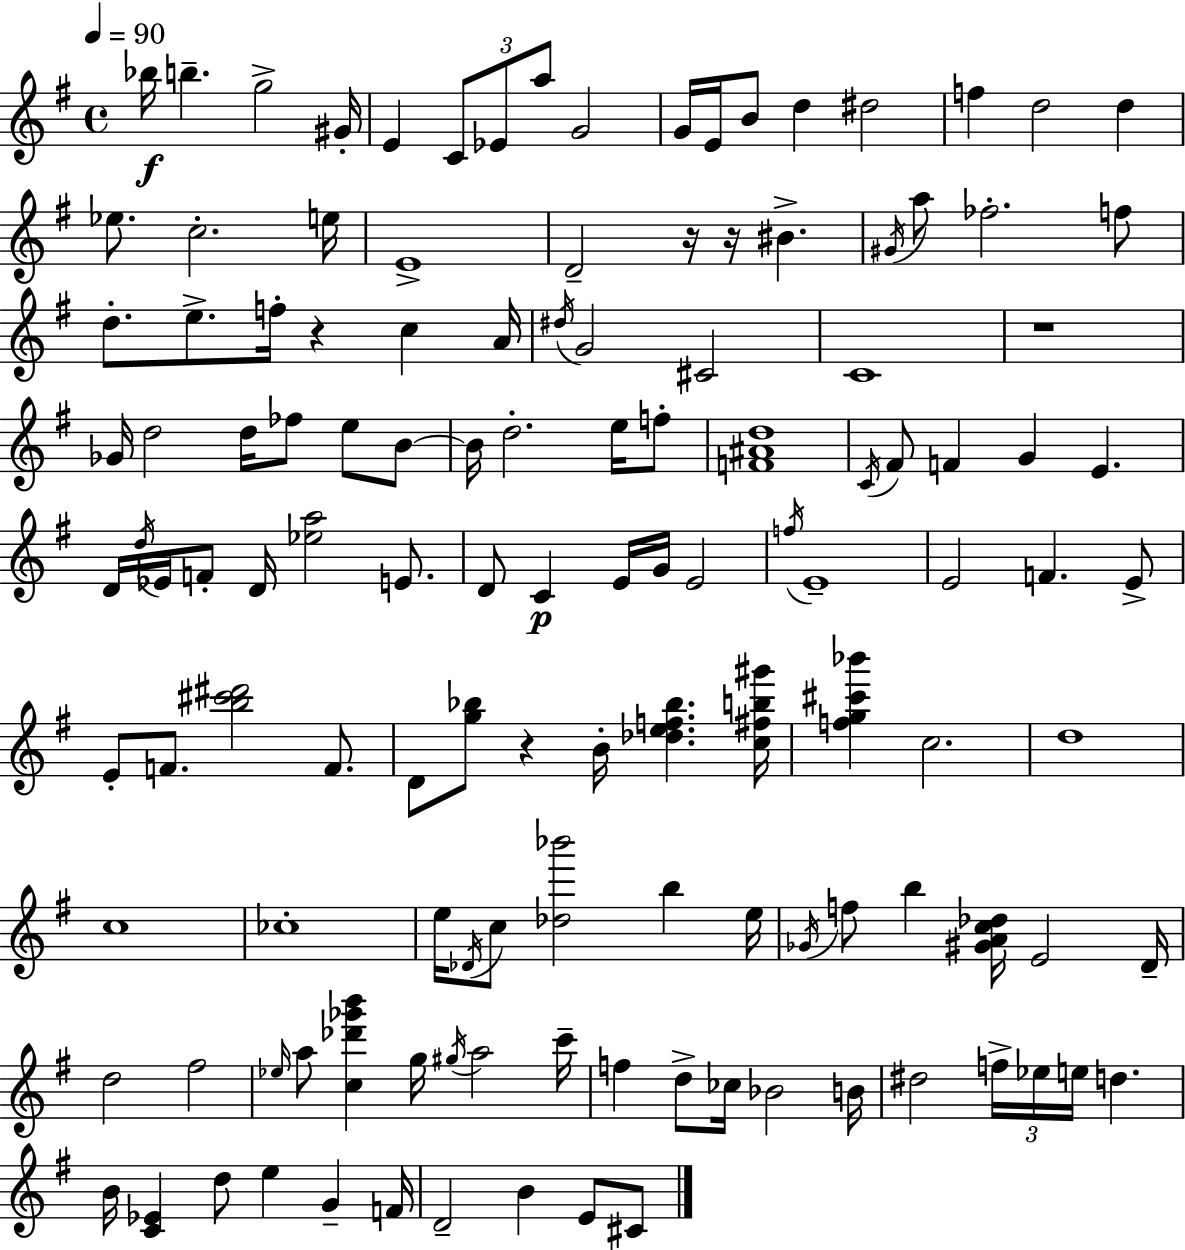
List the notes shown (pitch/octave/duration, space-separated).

Bb5/s B5/q. G5/h G#4/s E4/q 3(C4/e Eb4/e A5/e) G4/h G4/s E4/s B4/e D5/q D#5/h F5/q D5/h D5/q Eb5/e. C5/h. E5/s E4/w D4/h R/s R/s B#4/q. {G#4/s} A5/e Fb5/h. F5/e D5/e. E5/e. F5/s R/q C5/q A4/s {D#5/s} G4/h C#4/h C4/w R/w Gb4/s D5/h D5/s Fb5/e E5/e B4/e B4/s D5/h. E5/s F5/e [F4,A#4,D5]/w {C4/s} F#4/e F4/q G4/q E4/q. D4/s {D5/s} Eb4/s F4/e D4/s [Eb5,A5]/h E4/e. D4/e C4/q E4/s G4/s E4/h {F5/s} E4/w E4/h F4/q. E4/e E4/e F4/e. [B5,C#6,D#6]/h F4/e. D4/e [G5,Bb5]/e R/q B4/s [Db5,E5,F5,Bb5]/q. [C5,F#5,B5,G#6]/s [F5,G5,C#6,Bb6]/q C5/h. D5/w C5/w Cb5/w E5/s {Db4/s} C5/e [Db5,Bb6]/h B5/q E5/s {Gb4/s} F5/e B5/q [G#4,A4,C5,Db5]/s E4/h D4/s D5/h F#5/h {Eb5/s} A5/e [C5,Db6,Gb6,B6]/q G5/s {G#5/s} A5/h C6/s F5/q D5/e Cb5/s Bb4/h B4/s D#5/h 3(F5/s Eb5/s E5/s) D5/q. B4/s [C4,Eb4]/q D5/e E5/q G4/q F4/s D4/h B4/q E4/e C#4/e